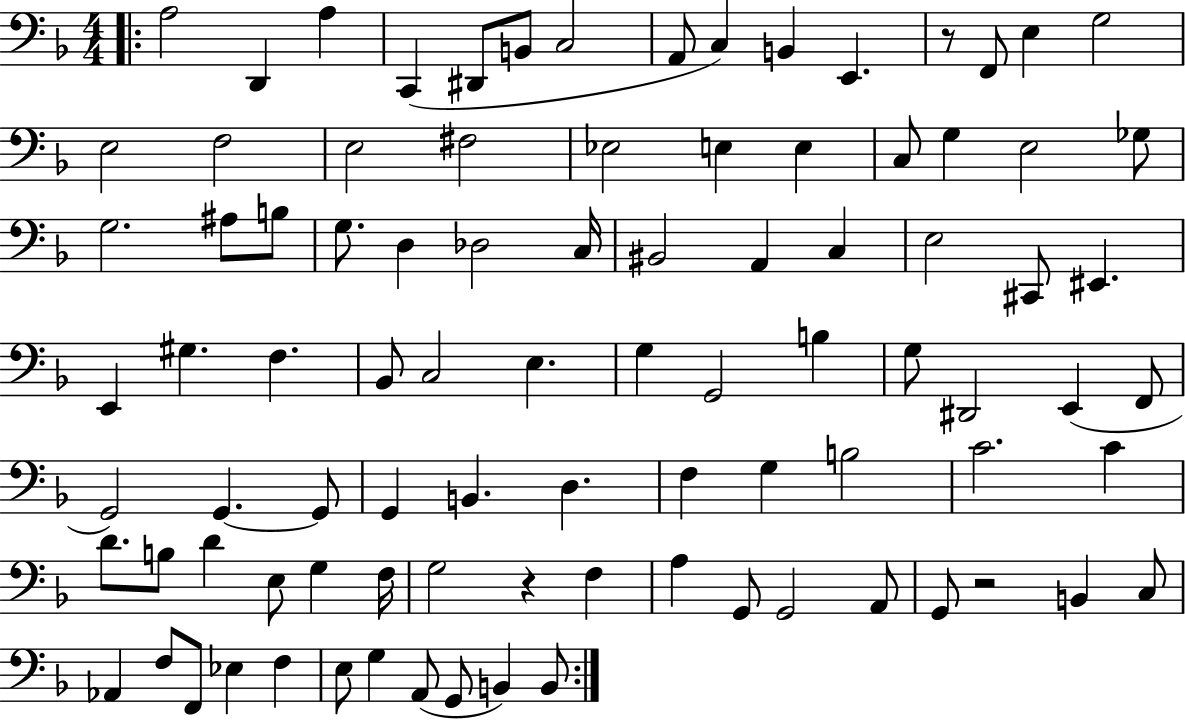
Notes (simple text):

A3/h D2/q A3/q C2/q D#2/e B2/e C3/h A2/e C3/q B2/q E2/q. R/e F2/e E3/q G3/h E3/h F3/h E3/h F#3/h Eb3/h E3/q E3/q C3/e G3/q E3/h Gb3/e G3/h. A#3/e B3/e G3/e. D3/q Db3/h C3/s B#2/h A2/q C3/q E3/h C#2/e E#2/q. E2/q G#3/q. F3/q. Bb2/e C3/h E3/q. G3/q G2/h B3/q G3/e D#2/h E2/q F2/e G2/h G2/q. G2/e G2/q B2/q. D3/q. F3/q G3/q B3/h C4/h. C4/q D4/e. B3/e D4/q E3/e G3/q F3/s G3/h R/q F3/q A3/q G2/e G2/h A2/e G2/e R/h B2/q C3/e Ab2/q F3/e F2/e Eb3/q F3/q E3/e G3/q A2/e G2/e B2/q B2/e